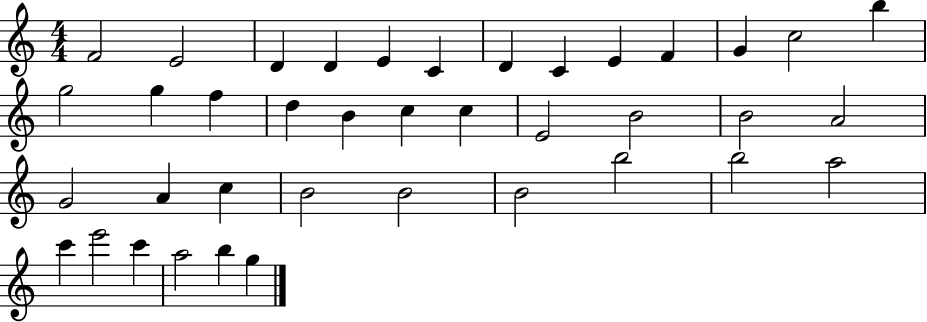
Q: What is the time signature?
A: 4/4